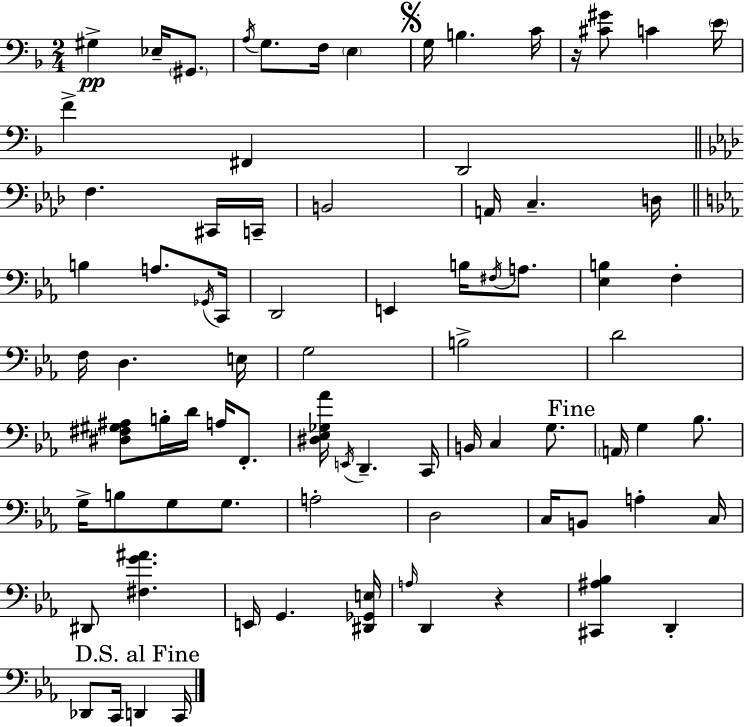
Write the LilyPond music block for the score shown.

{
  \clef bass
  \numericTimeSignature
  \time 2/4
  \key d \minor
  gis4->\pp ees16-- \parenthesize gis,8. | \acciaccatura { a16 } g8. f16 \parenthesize e4 | \mark \markup { \musicglyph "scripts.segno" } g16 b4. c'16 | r16 <cis' gis'>8 c'4 \parenthesize e'16 | \break f'4-> fis,4 | d,2 | \bar "||" \break \key aes \major f4. cis,16 c,16-- | b,2 | a,16 c4.-- d16 | \bar "||" \break \key ees \major b4 a8. \acciaccatura { ges,16 } c,16 | d,2 | e,4 b16 \acciaccatura { fis16 } a8. | <ees b>4 f4-. | \break f16 d4. e16 | g2 | b2-> | d'2 | \break <dis fis gis ais>8 b16-. d'16 a16 f,8.-. | <dis ees ges aes'>16 \acciaccatura { e,16 } d,4.-- c,16 | b,16 c4 g8. | \once \override Score.RehearsalMark.break-visibility = #begin-of-line-invisible \once \override Score.RehearsalMark.self-alignment-X = #RIGHT \mark "Fine" \parenthesize a,16 g4 bes8. | \break g16-> b8 g8 g8. | a2-. | d2 | c16 b,8 a4-. c16 | \break dis,8 <fis g' ais'>4. | e,16 g,4. <dis, ges, e>16 | \grace { a16 } d,4 r4 | <cis, ais bes>4 d,4-. | \break des,8 c,16 d,4 c,16 | \once \override Score.RehearsalMark.break-visibility = #begin-of-line-invisible \once \override Score.RehearsalMark.self-alignment-X = #RIGHT \mark "D.S. al Fine" \bar "|."
}